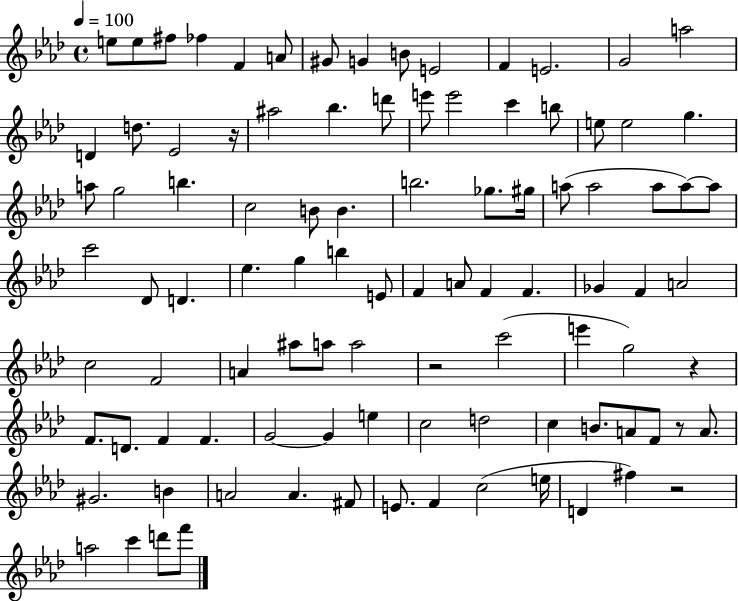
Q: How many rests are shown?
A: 5